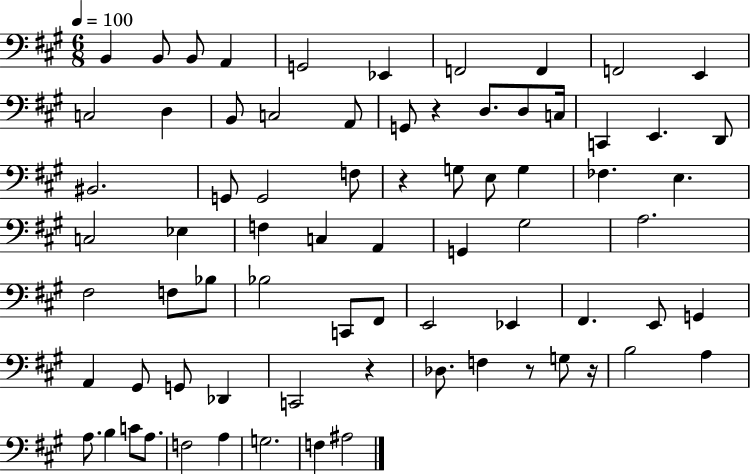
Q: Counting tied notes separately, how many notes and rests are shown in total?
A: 74